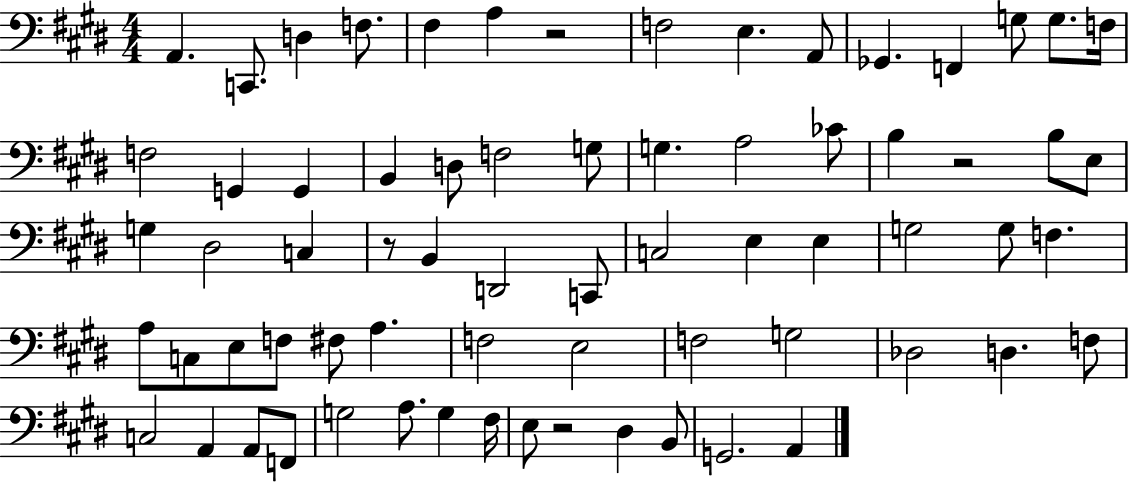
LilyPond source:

{
  \clef bass
  \numericTimeSignature
  \time 4/4
  \key e \major
  a,4. c,8. d4 f8. | fis4 a4 r2 | f2 e4. a,8 | ges,4. f,4 g8 g8. f16 | \break f2 g,4 g,4 | b,4 d8 f2 g8 | g4. a2 ces'8 | b4 r2 b8 e8 | \break g4 dis2 c4 | r8 b,4 d,2 c,8 | c2 e4 e4 | g2 g8 f4. | \break a8 c8 e8 f8 fis8 a4. | f2 e2 | f2 g2 | des2 d4. f8 | \break c2 a,4 a,8 f,8 | g2 a8. g4 fis16 | e8 r2 dis4 b,8 | g,2. a,4 | \break \bar "|."
}